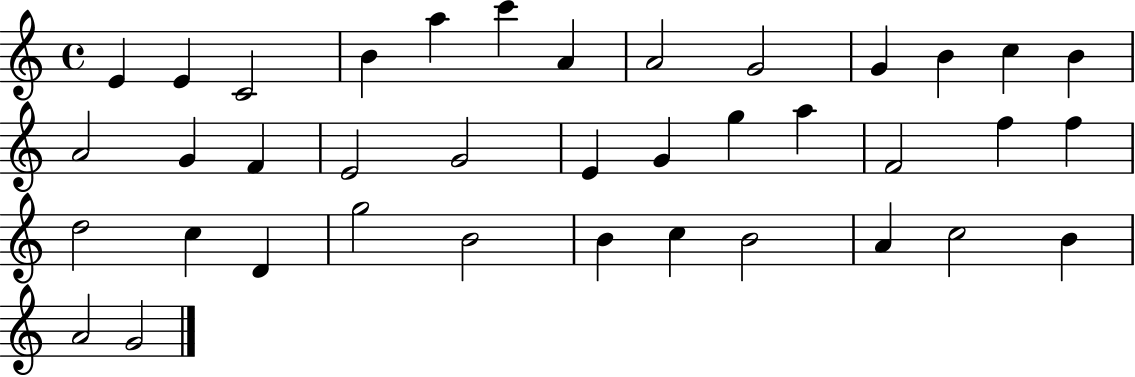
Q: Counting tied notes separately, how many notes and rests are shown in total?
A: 38